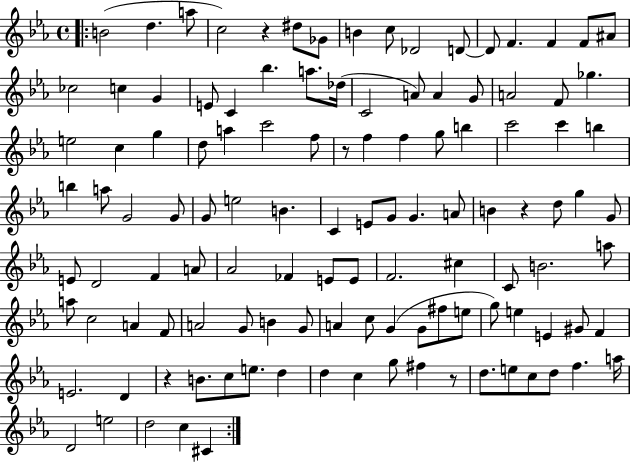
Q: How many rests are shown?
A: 5